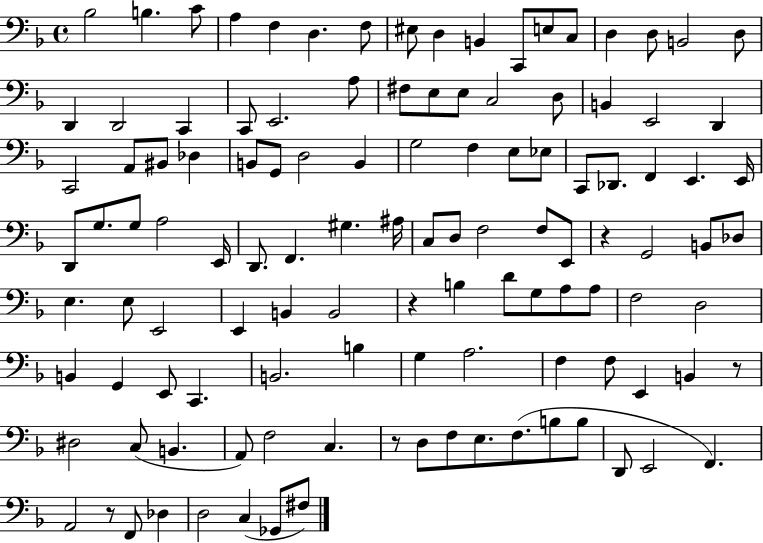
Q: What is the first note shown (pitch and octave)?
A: Bb3